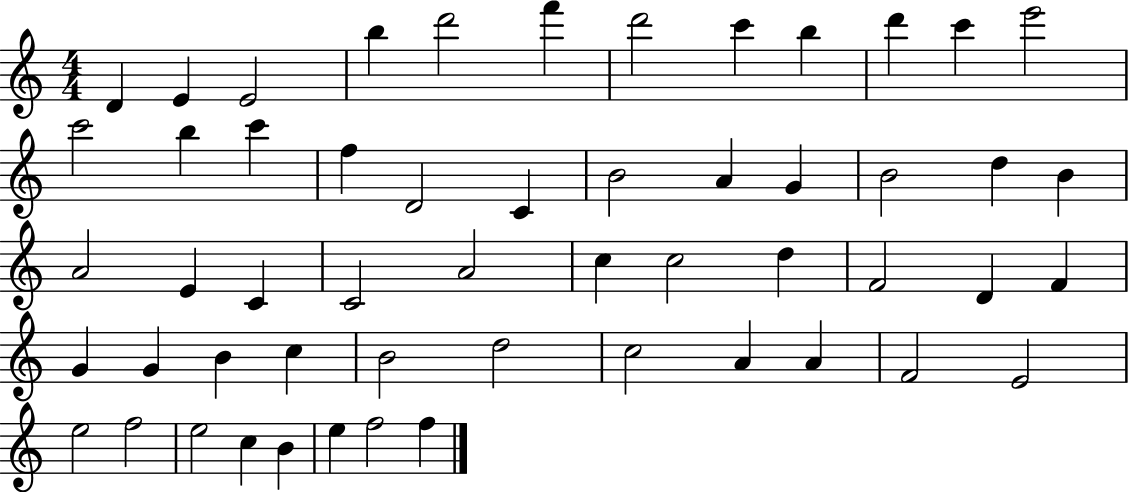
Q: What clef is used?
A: treble